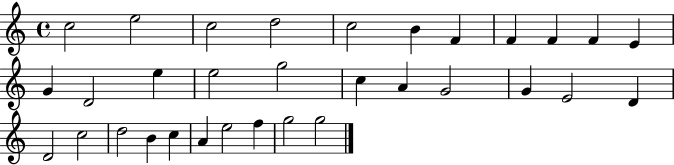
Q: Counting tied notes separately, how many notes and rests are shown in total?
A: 32